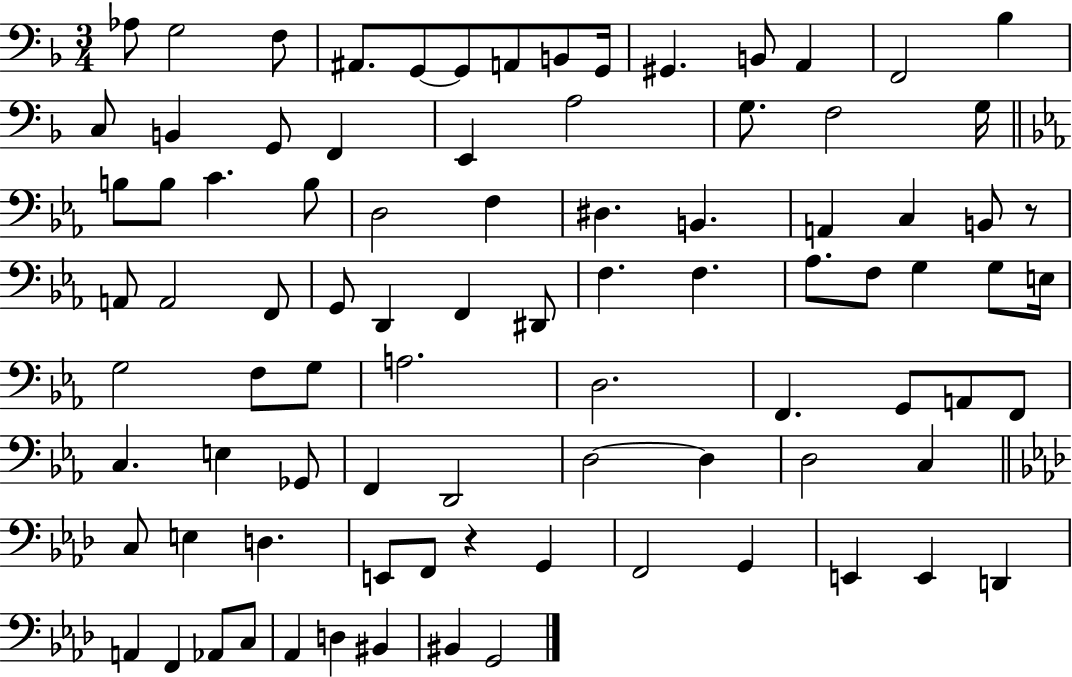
{
  \clef bass
  \numericTimeSignature
  \time 3/4
  \key f \major
  aes8 g2 f8 | ais,8. g,8~ g,8 a,8 b,8 g,16 | gis,4. b,8 a,4 | f,2 bes4 | \break c8 b,4 g,8 f,4 | e,4 a2 | g8. f2 g16 | \bar "||" \break \key c \minor b8 b8 c'4. b8 | d2 f4 | dis4. b,4. | a,4 c4 b,8 r8 | \break a,8 a,2 f,8 | g,8 d,4 f,4 dis,8 | f4. f4. | aes8. f8 g4 g8 e16 | \break g2 f8 g8 | a2. | d2. | f,4. g,8 a,8 f,8 | \break c4. e4 ges,8 | f,4 d,2 | d2~ d4 | d2 c4 | \break \bar "||" \break \key f \minor c8 e4 d4. | e,8 f,8 r4 g,4 | f,2 g,4 | e,4 e,4 d,4 | \break a,4 f,4 aes,8 c8 | aes,4 d4 bis,4 | bis,4 g,2 | \bar "|."
}